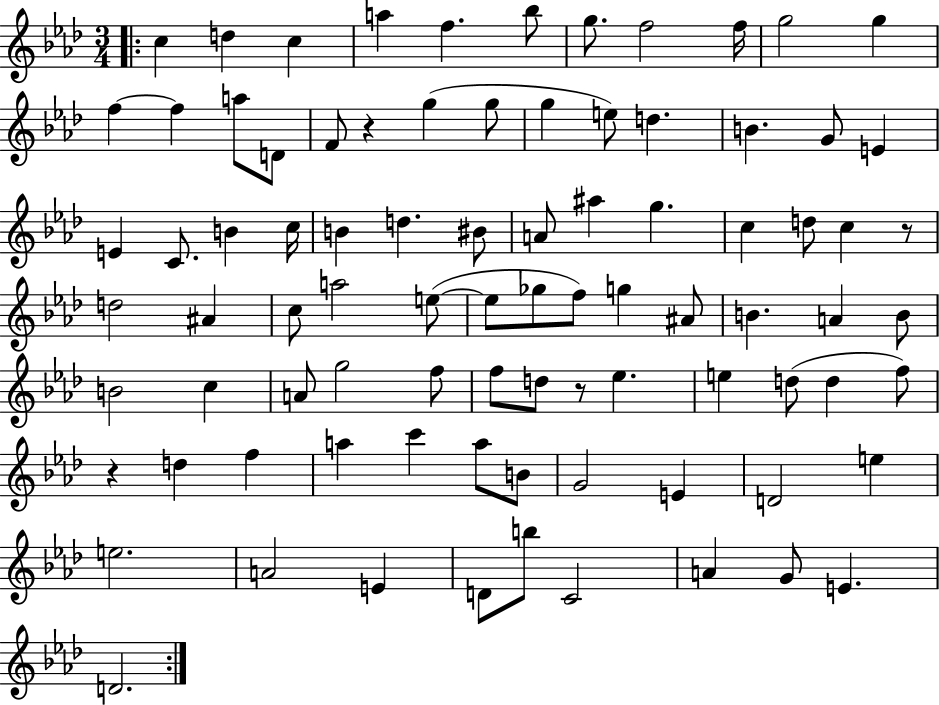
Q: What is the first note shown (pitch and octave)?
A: C5